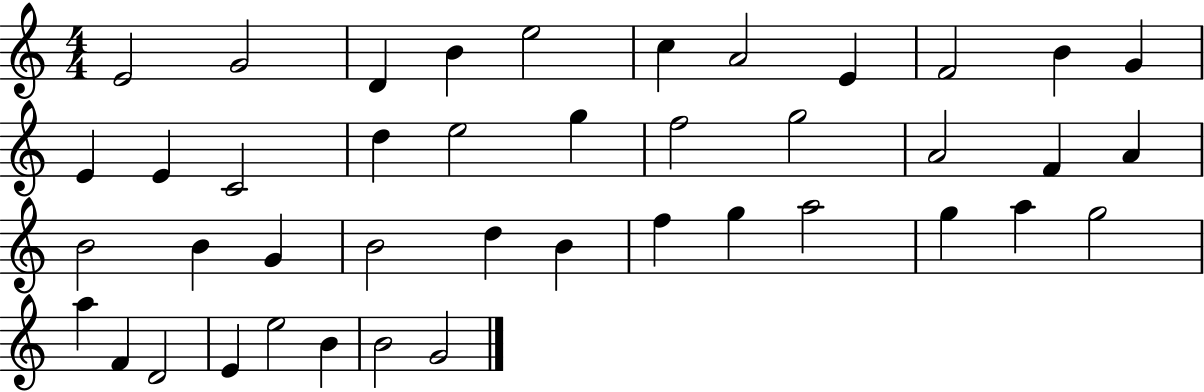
X:1
T:
M:4/4
L:1/8
K:C
E4 G4 | D2 B2 e4 | c2 A4 E2 | F4 B2 G2 |
E2 E2 C4 | d2 e4 g2 | f4 g4 | A4 F2 A2 |
B4 B2 G2 | B4 d2 B2 | f2 g2 a4 | g2 a2 g4 |
a2 F2 D4 | E2 e4 B2 | B4 G4 |]